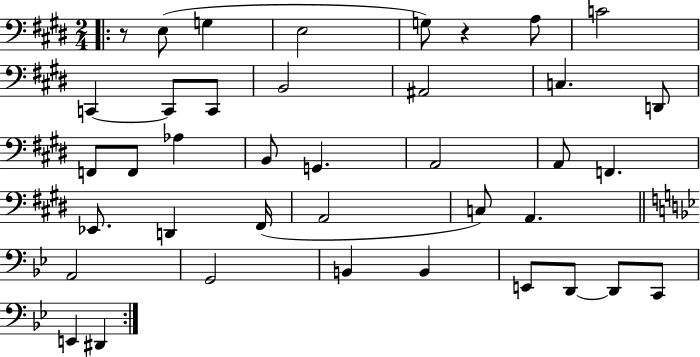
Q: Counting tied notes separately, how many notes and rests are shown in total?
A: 39